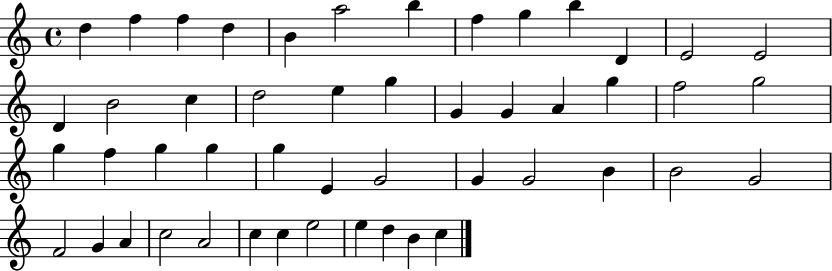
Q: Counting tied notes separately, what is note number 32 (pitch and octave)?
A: G4